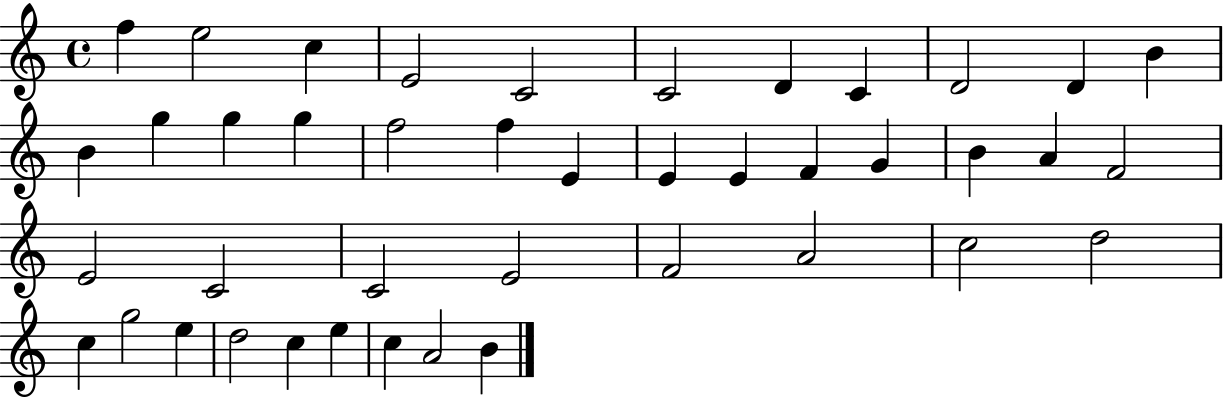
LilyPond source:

{
  \clef treble
  \time 4/4
  \defaultTimeSignature
  \key c \major
  f''4 e''2 c''4 | e'2 c'2 | c'2 d'4 c'4 | d'2 d'4 b'4 | \break b'4 g''4 g''4 g''4 | f''2 f''4 e'4 | e'4 e'4 f'4 g'4 | b'4 a'4 f'2 | \break e'2 c'2 | c'2 e'2 | f'2 a'2 | c''2 d''2 | \break c''4 g''2 e''4 | d''2 c''4 e''4 | c''4 a'2 b'4 | \bar "|."
}